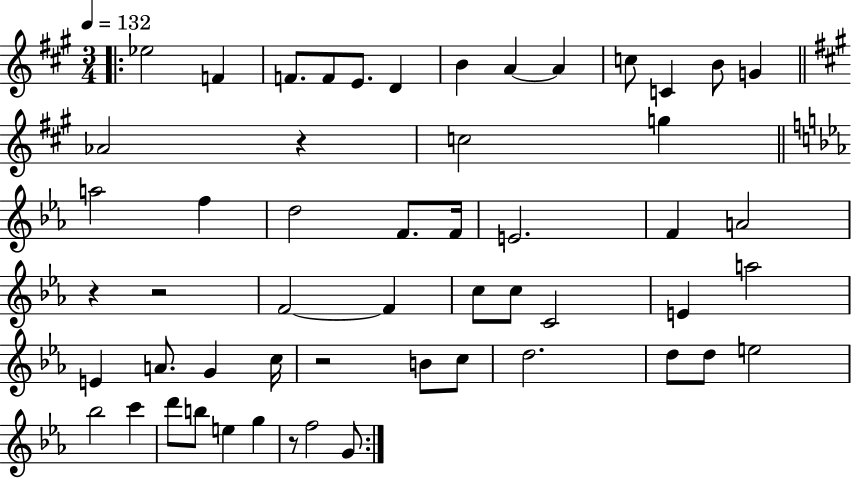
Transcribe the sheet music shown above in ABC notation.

X:1
T:
M:3/4
L:1/8
Q:1/4=132
K:A
|: _e4 =F2 | =F3/2 =F E3/2 D2 | B2 A2- A2 | =c =C2 B =G2 ||
K:A
_A4 z2 | =c4 =g2 ||
K:Cm
=a4 f2 | d4 F3/2 F/2 | =E6 | F2 =A4 |
z2 z4 | F4- F2 | c c C4 | =E2 =a4 |
=E2 =A3/2 G2 c/2 | z4 =B c | d6 | d d =e4 |
b4 c'2 | d' =b =e2 g2 | z f4 G :|